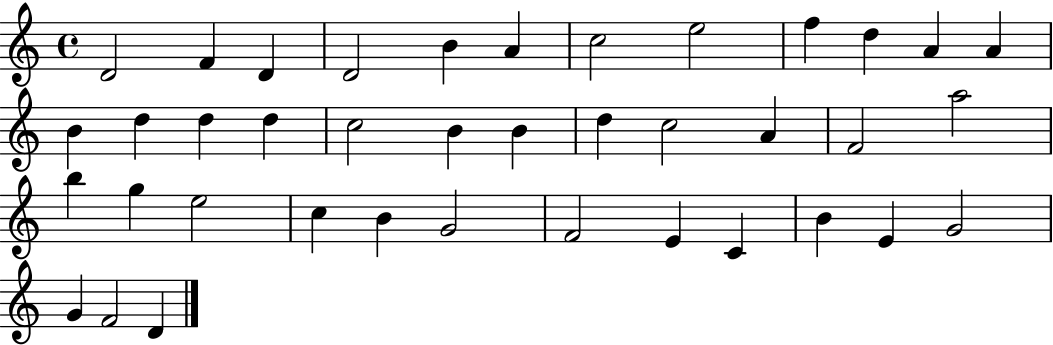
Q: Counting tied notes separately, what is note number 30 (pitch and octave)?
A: G4